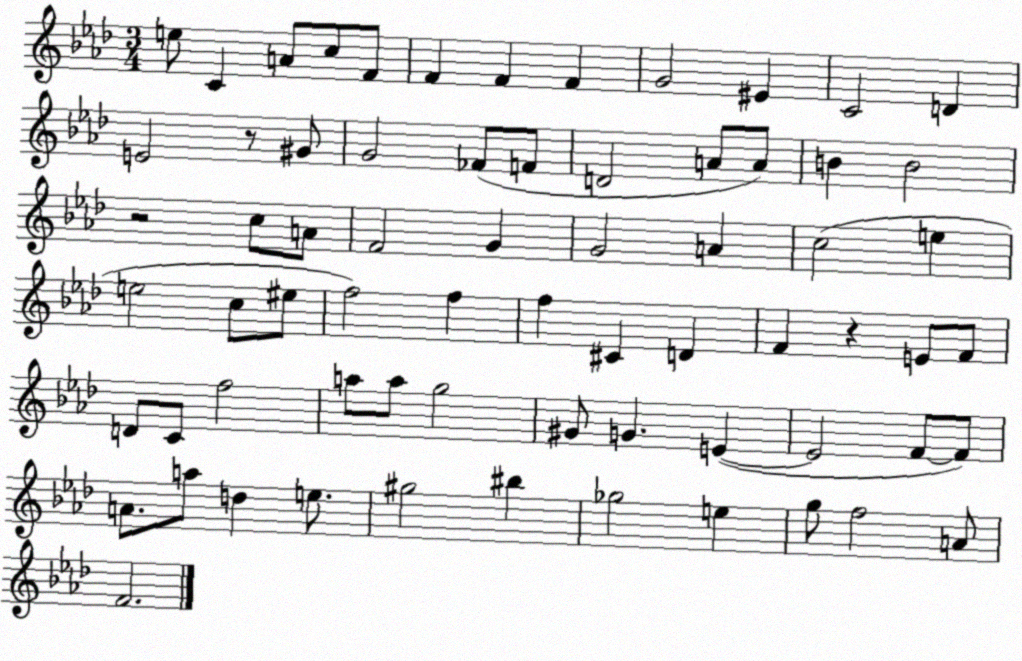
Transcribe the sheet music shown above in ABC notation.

X:1
T:
M:3/4
L:1/8
K:Ab
=e C2 =A c F | F2 F2 F2 | G4 ^E2 | C4 =D2 |
=E4 z ^G | G4 (_F =F | =D4 =A =A) | =B2 =B4 |
z4 c =A | F4 G2 | G4 =A2 | (c4 =e2 |
=e4 c ^e | f4) f2 | f2 ^C2 =D2 | F2 z2 =E F |
=D C f4 | =a =a g4 | ^G =G3 (=E2- | =E4 F- F) |
=A3/2 =a =d2 =e3/2 | ^g4 ^b2 | _g4 =e2 | g f4 =A |
F6 |]